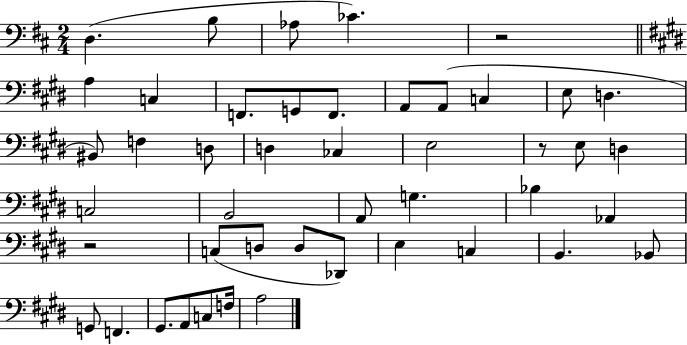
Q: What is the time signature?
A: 2/4